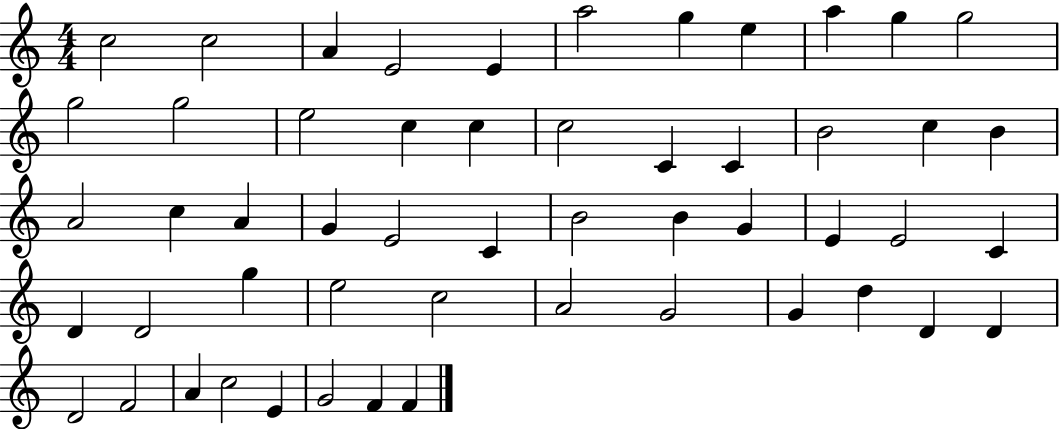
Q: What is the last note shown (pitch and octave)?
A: F4